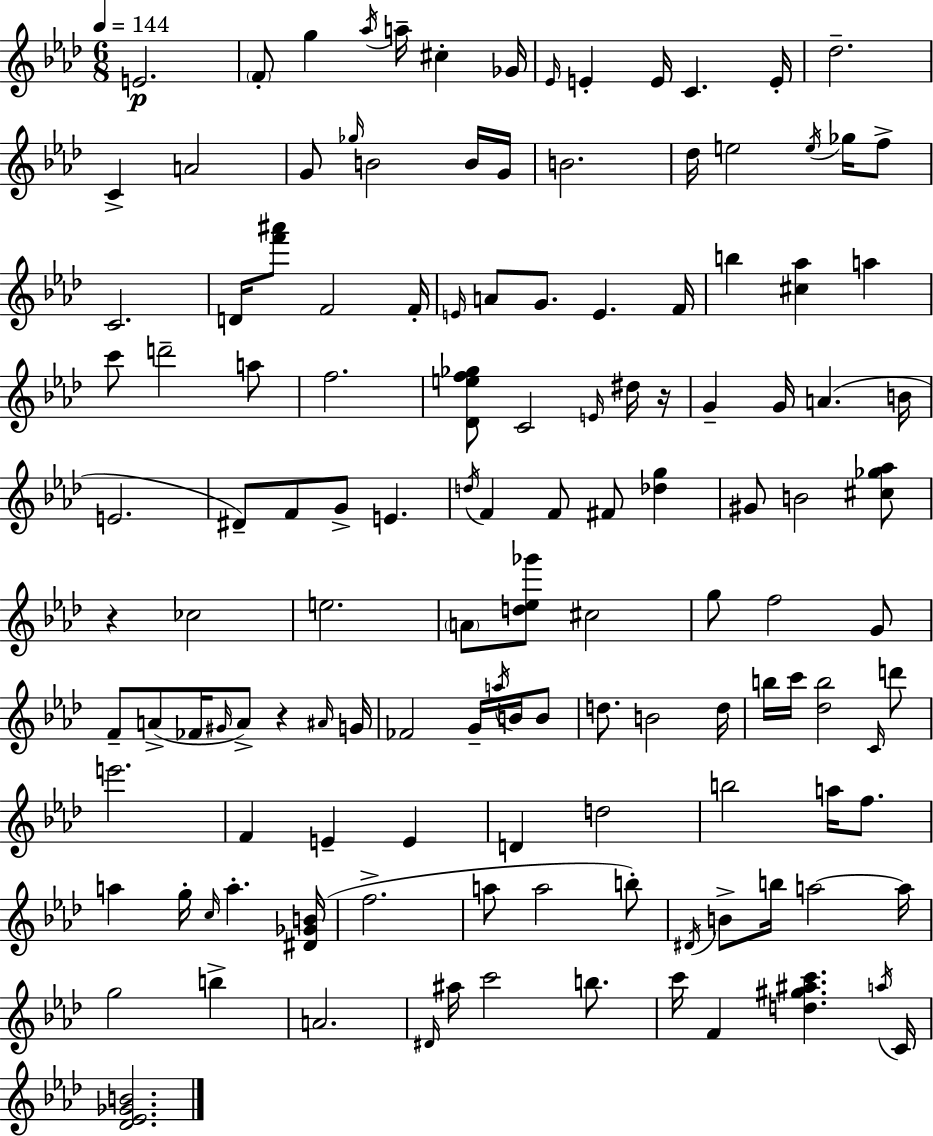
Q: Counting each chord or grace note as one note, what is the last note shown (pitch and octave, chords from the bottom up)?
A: [Db4,Eb4,Gb4,B4]